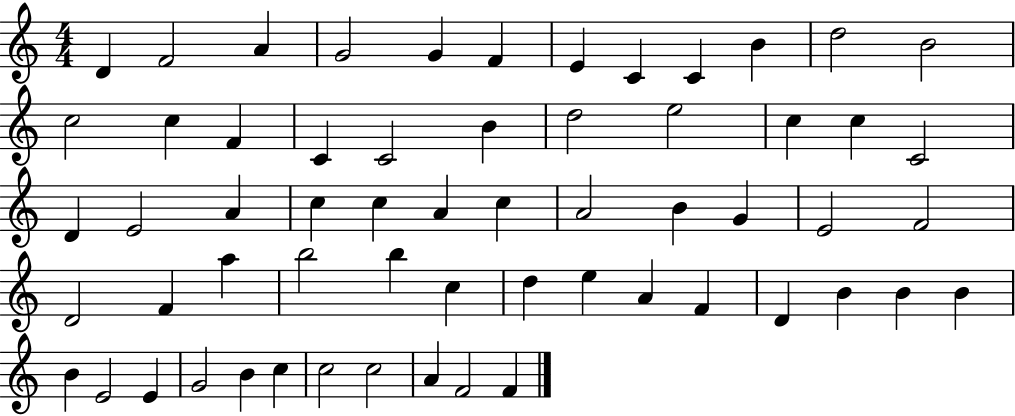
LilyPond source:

{
  \clef treble
  \numericTimeSignature
  \time 4/4
  \key c \major
  d'4 f'2 a'4 | g'2 g'4 f'4 | e'4 c'4 c'4 b'4 | d''2 b'2 | \break c''2 c''4 f'4 | c'4 c'2 b'4 | d''2 e''2 | c''4 c''4 c'2 | \break d'4 e'2 a'4 | c''4 c''4 a'4 c''4 | a'2 b'4 g'4 | e'2 f'2 | \break d'2 f'4 a''4 | b''2 b''4 c''4 | d''4 e''4 a'4 f'4 | d'4 b'4 b'4 b'4 | \break b'4 e'2 e'4 | g'2 b'4 c''4 | c''2 c''2 | a'4 f'2 f'4 | \break \bar "|."
}